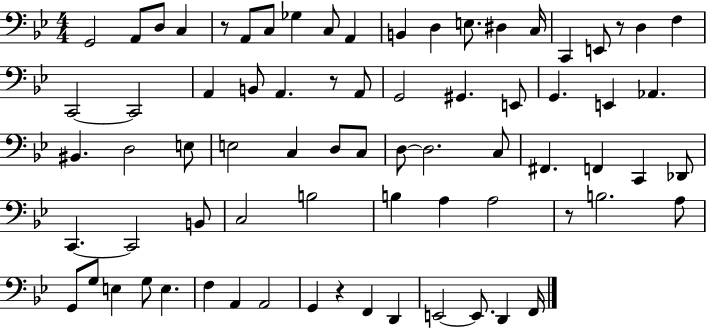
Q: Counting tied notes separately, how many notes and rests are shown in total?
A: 74